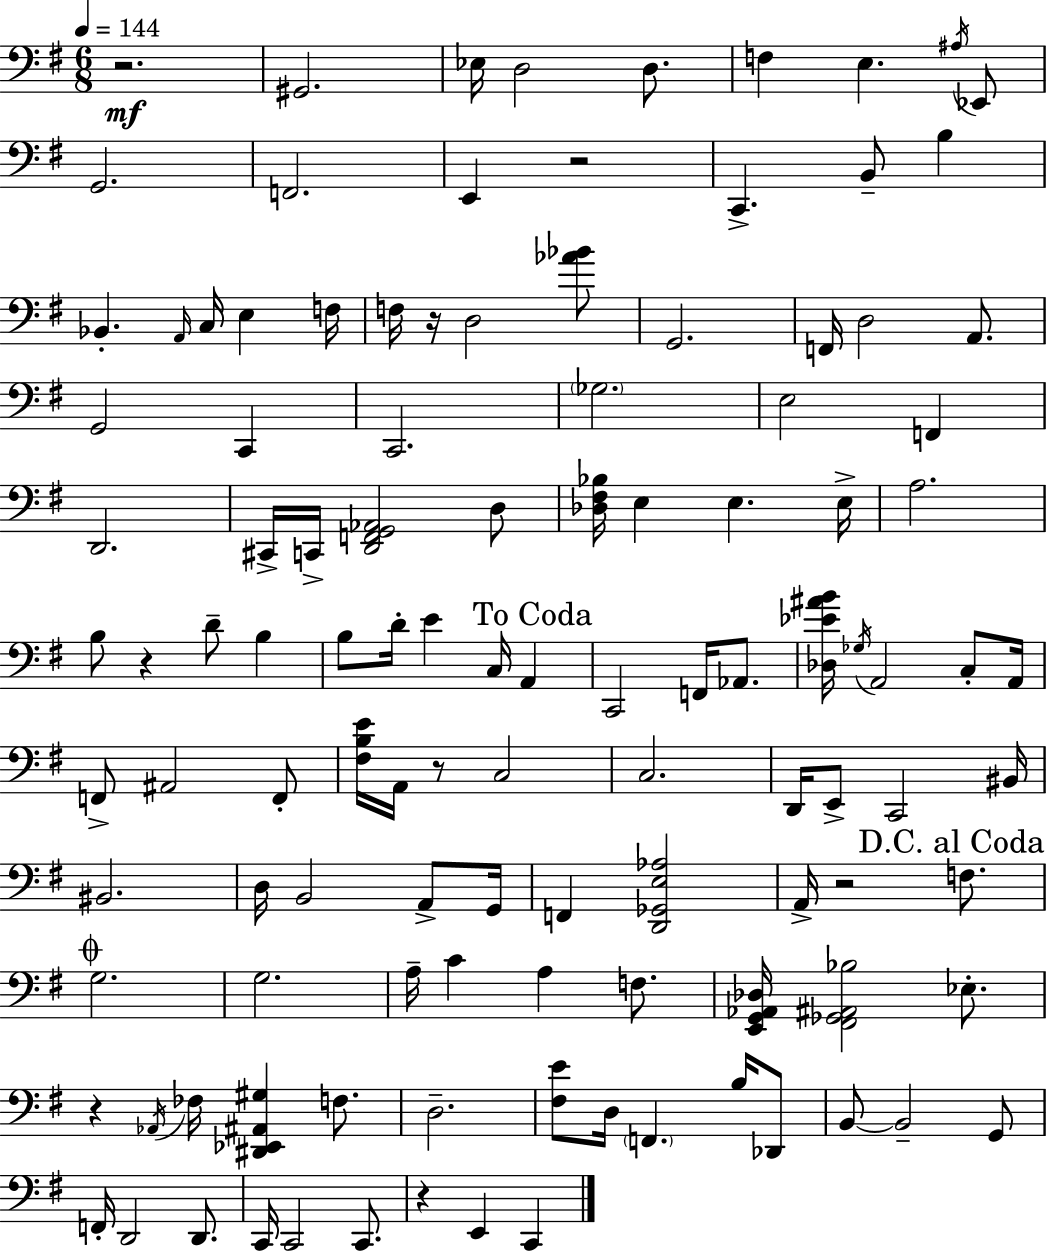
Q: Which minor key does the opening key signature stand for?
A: E minor